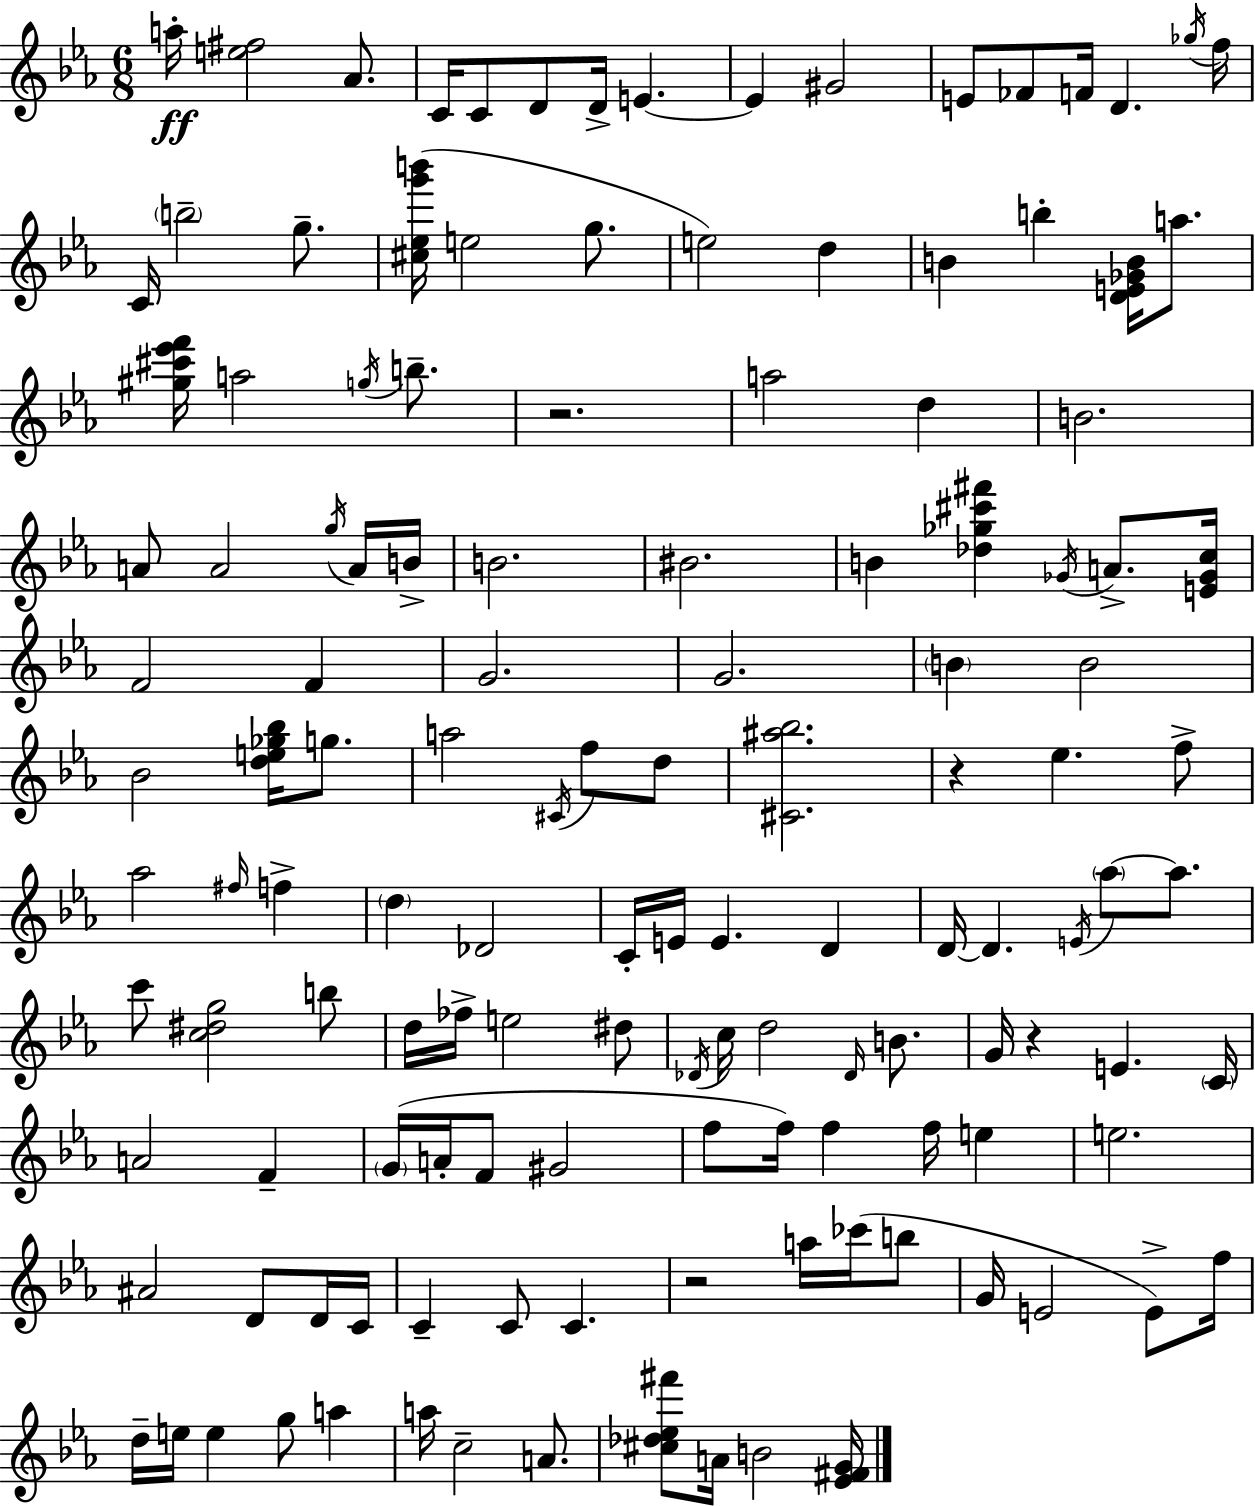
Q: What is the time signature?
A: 6/8